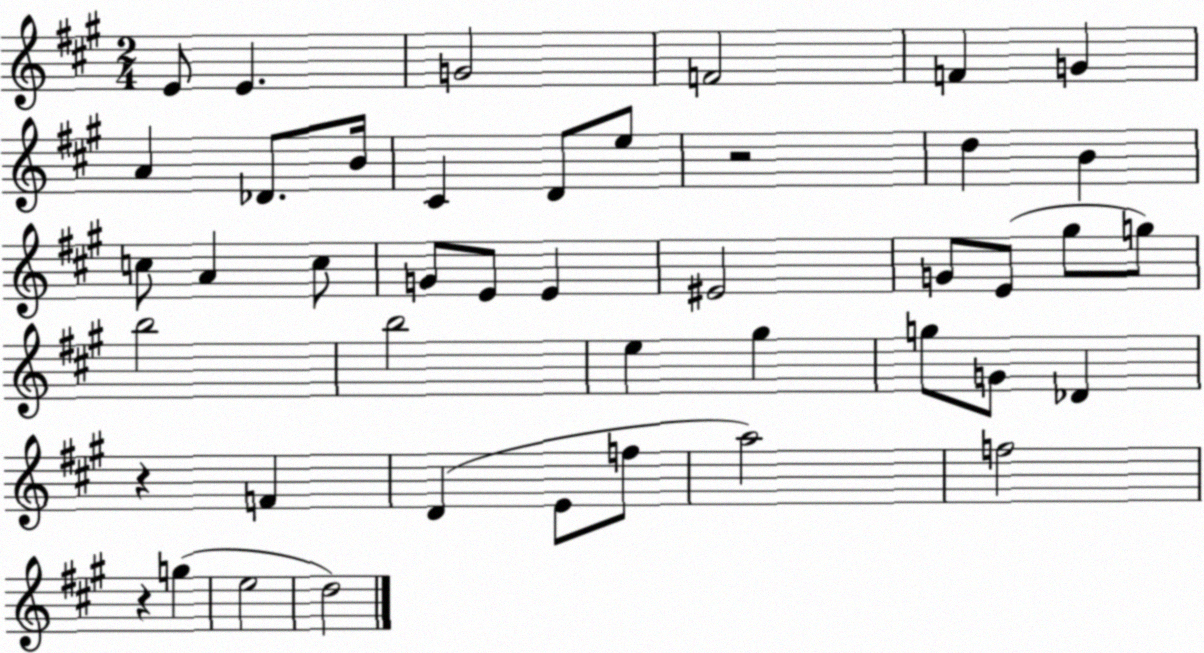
X:1
T:
M:2/4
L:1/8
K:A
E E3 | =G4 | =F4 | =F2 =G2 |
A2 _D3/2 B/2 | C2 D e | z4 | d2 B2 |
=c A2 =c | =G E E2 | ^E4 | =G (E ^g =g) |
b4 | b4 | e2 g2 | =g =G _D2 |
z2 =F2 | (D2 E =f | a4) | =f4 |
z2 (=g2 | e4 | d4) |]